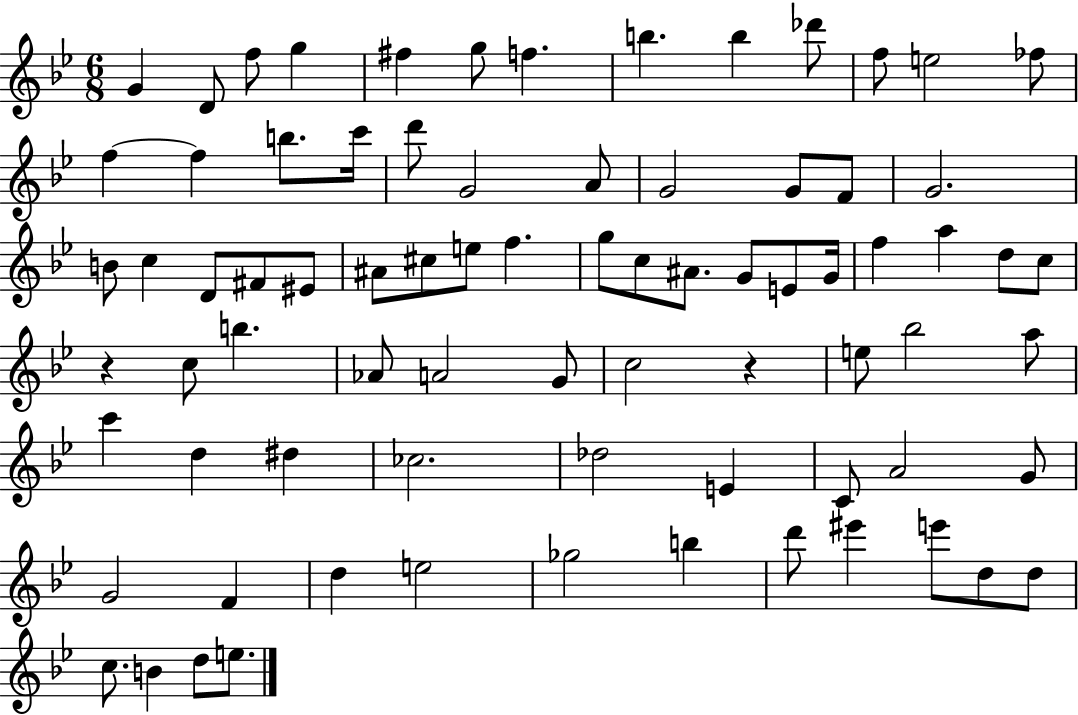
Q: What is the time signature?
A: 6/8